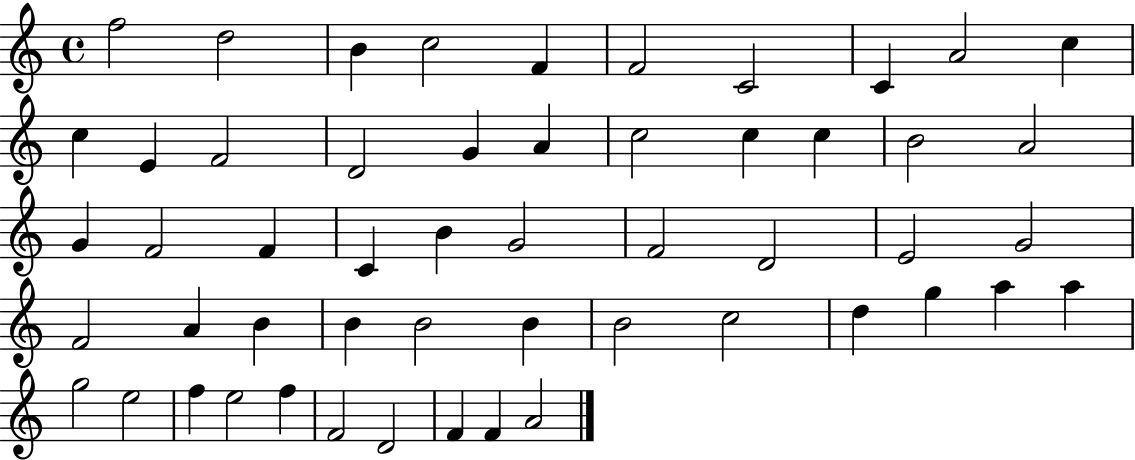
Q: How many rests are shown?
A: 0